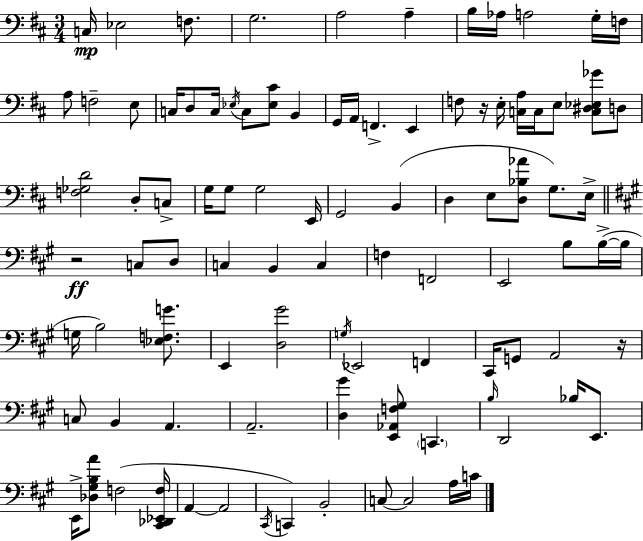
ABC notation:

X:1
T:
M:3/4
L:1/8
K:D clef=bass
!mp!=C,/2 _E,4 =F,3/2 | G,6 | A,4 !tenuto!A,2 | B,/2 _A,/2 =A,4 .G,/2 =F,/2 |
A, !tenuto!=F,4 E, | =C,/2 D, =C,/2 {/_E,/2} =C, [_E,^C] B,,2 | G,,/2 A,,/2 !accent!=F,,3 E,,2 | =F, z/2 .E,/2 [=C,A,]/2 =C,/2 E, [=C,^D,_E,_G] =D, |
[=F,_G,D]4 .D, !accent!=C, | G,/2 G, G,4 E,,/2 | G,,4 (B,,2 | D,2 E, [D,_B,_A] G,3/2) !accent!E,/2 ||
K:A clef=bass
!ff!z4 =C, D, | =C,2 B,,2 =C,2 | =F,2 =F,,4 | E,,4 B, (!accent!B,/2- B,/2 |
=G,/2 B,4) [_E,=F,=G]3/2 | E,,2 [D,G]4 | {/=G,/2} _E,,4 =F,,2 | C,,/2 =G,, A,,4 z/2 |
=C, B,,2 A,,3 | !tenuto!A,,6 | [D,G]2 [E,,_A,,=F,G,] =C,,3 | {B,/2} D,,4 _B,/2 E,,3/2 |
!accent!E,,/2 [_D,G,B,A] (=F,4 [C,,_D,,_E,,=F,]/2 | A,,2- A,,4 | {/C,,/2} =C,,2) .B,,4 | =C,- =C,4 A,/2 =C/2 |]